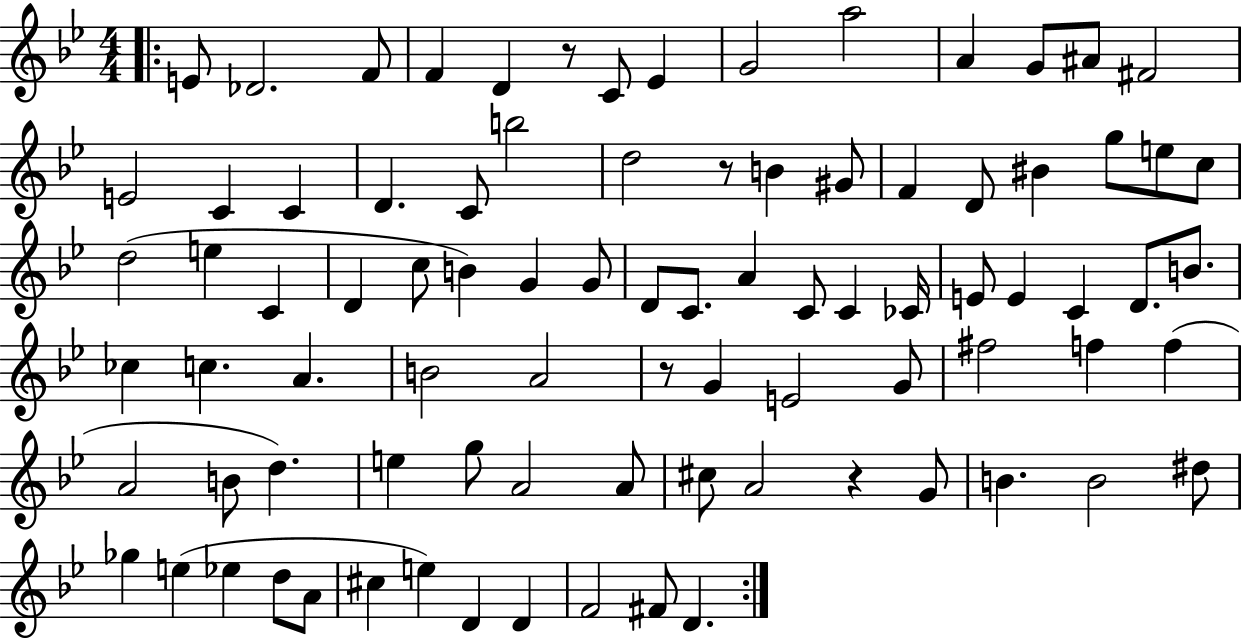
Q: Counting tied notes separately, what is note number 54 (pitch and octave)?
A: E4